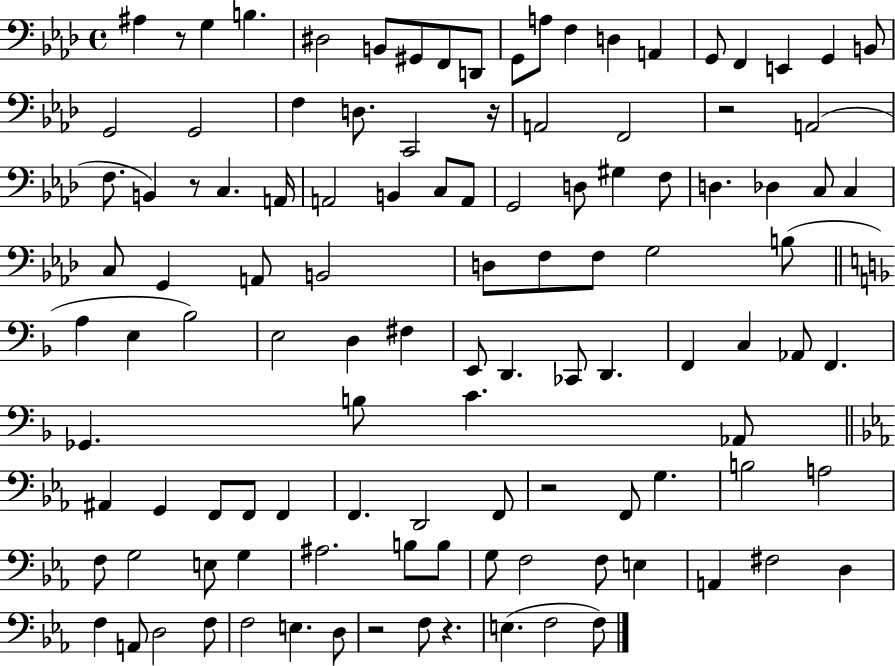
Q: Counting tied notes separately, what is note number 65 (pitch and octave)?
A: F2